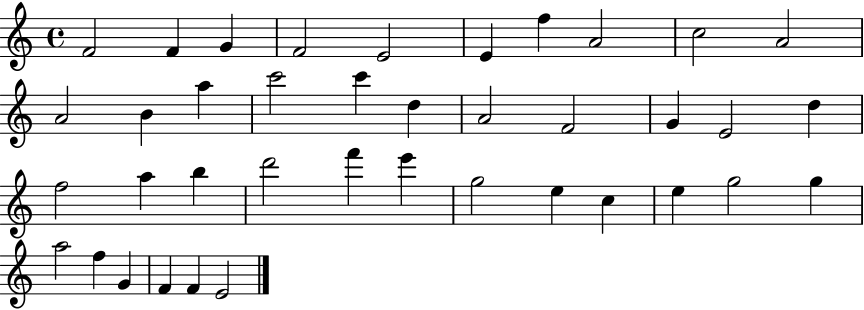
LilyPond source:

{
  \clef treble
  \time 4/4
  \defaultTimeSignature
  \key c \major
  f'2 f'4 g'4 | f'2 e'2 | e'4 f''4 a'2 | c''2 a'2 | \break a'2 b'4 a''4 | c'''2 c'''4 d''4 | a'2 f'2 | g'4 e'2 d''4 | \break f''2 a''4 b''4 | d'''2 f'''4 e'''4 | g''2 e''4 c''4 | e''4 g''2 g''4 | \break a''2 f''4 g'4 | f'4 f'4 e'2 | \bar "|."
}